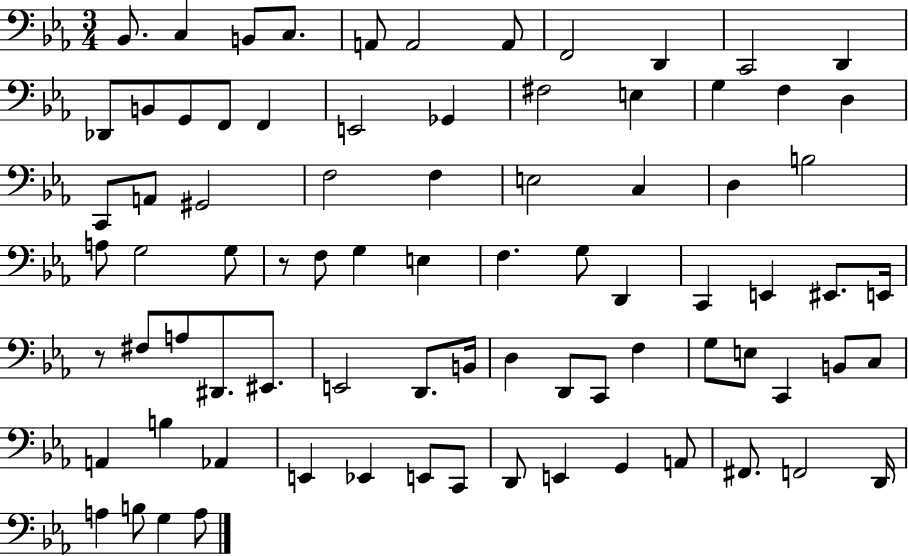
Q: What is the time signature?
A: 3/4